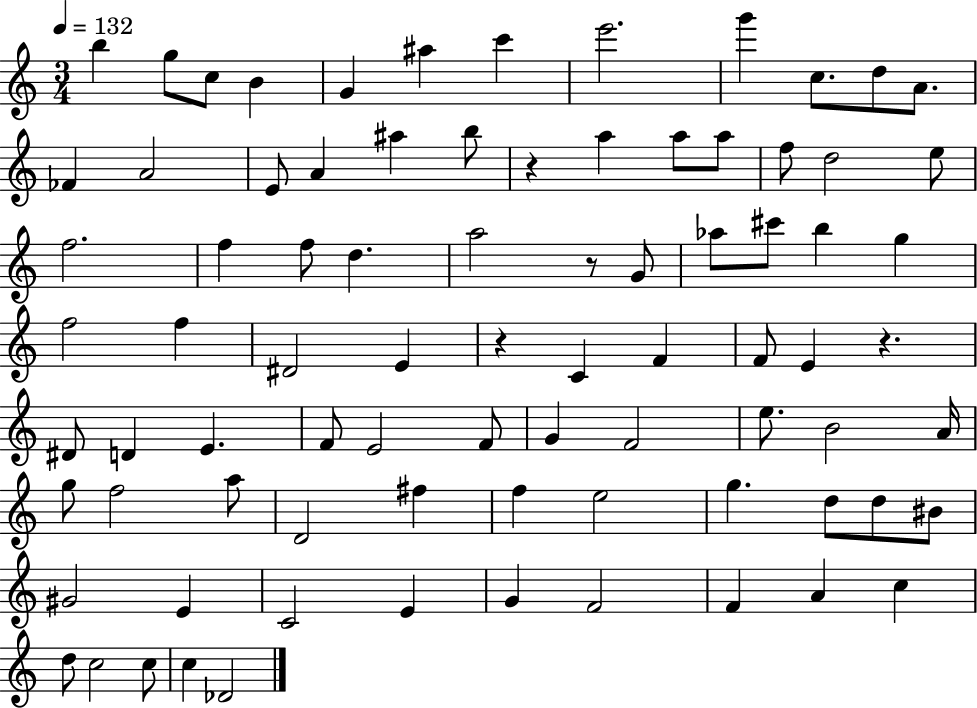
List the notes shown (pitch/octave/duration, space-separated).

B5/q G5/e C5/e B4/q G4/q A#5/q C6/q E6/h. G6/q C5/e. D5/e A4/e. Fb4/q A4/h E4/e A4/q A#5/q B5/e R/q A5/q A5/e A5/e F5/e D5/h E5/e F5/h. F5/q F5/e D5/q. A5/h R/e G4/e Ab5/e C#6/e B5/q G5/q F5/h F5/q D#4/h E4/q R/q C4/q F4/q F4/e E4/q R/q. D#4/e D4/q E4/q. F4/e E4/h F4/e G4/q F4/h E5/e. B4/h A4/s G5/e F5/h A5/e D4/h F#5/q F5/q E5/h G5/q. D5/e D5/e B#4/e G#4/h E4/q C4/h E4/q G4/q F4/h F4/q A4/q C5/q D5/e C5/h C5/e C5/q Db4/h